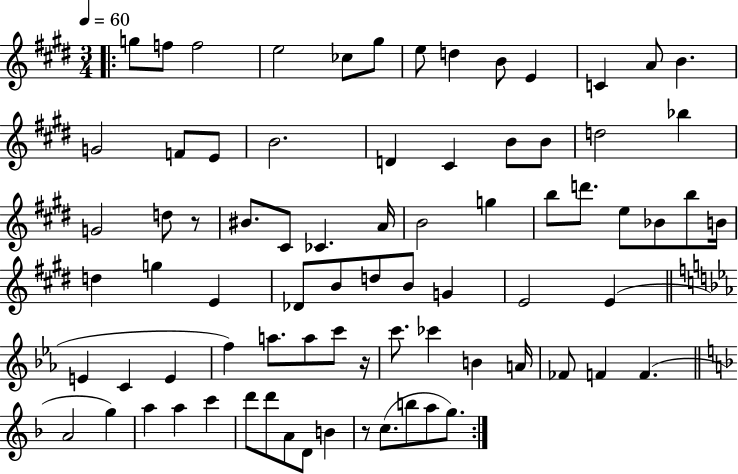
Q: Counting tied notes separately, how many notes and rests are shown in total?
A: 78